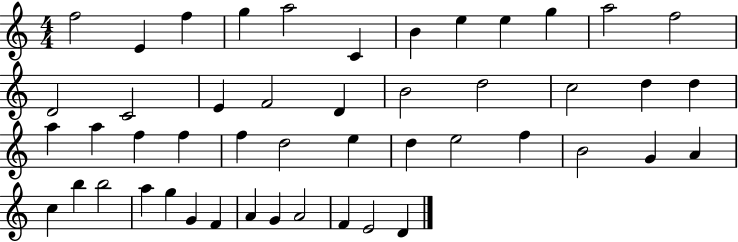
F5/h E4/q F5/q G5/q A5/h C4/q B4/q E5/q E5/q G5/q A5/h F5/h D4/h C4/h E4/q F4/h D4/q B4/h D5/h C5/h D5/q D5/q A5/q A5/q F5/q F5/q F5/q D5/h E5/q D5/q E5/h F5/q B4/h G4/q A4/q C5/q B5/q B5/h A5/q G5/q G4/q F4/q A4/q G4/q A4/h F4/q E4/h D4/q